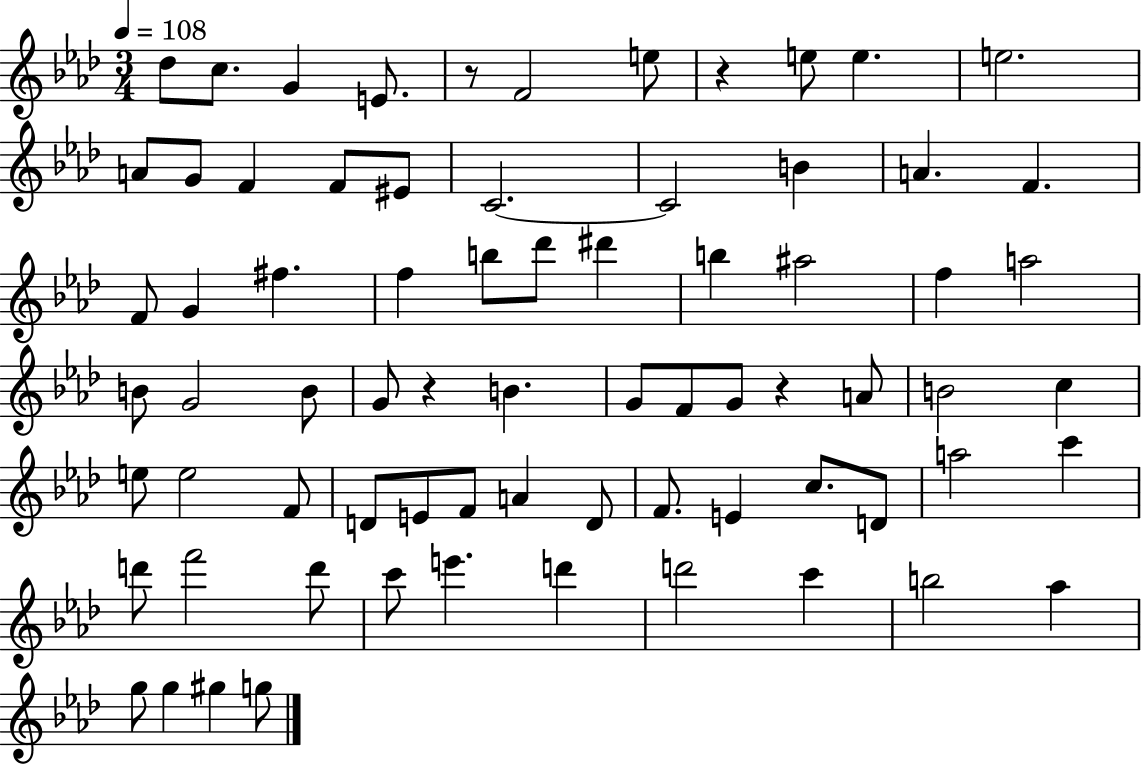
X:1
T:
M:3/4
L:1/8
Q:1/4=108
K:Ab
d c3/2 G2 =E3/2 | z F4 =e | z2 =e =e3 | =e6 |
=A G F2 F ^E | C6- | C4 =B2 | =A3 F3 |
F G2 ^f3 | f2 =b d' ^d'2 | =b2 ^a4 | f2 =a4 |
=B G4 =B | G z2 =B3 | G F G z2 =A | =B4 c2 |
=e =e4 F | =D =E F =A2 =D | F3/2 =E2 c3/2 =D | =a4 c'2 |
=d' f'4 =d' | c' =e'3 =d'2 | =d'4 c'2 | =b4 a2 |
g g2 ^g2 =g |]